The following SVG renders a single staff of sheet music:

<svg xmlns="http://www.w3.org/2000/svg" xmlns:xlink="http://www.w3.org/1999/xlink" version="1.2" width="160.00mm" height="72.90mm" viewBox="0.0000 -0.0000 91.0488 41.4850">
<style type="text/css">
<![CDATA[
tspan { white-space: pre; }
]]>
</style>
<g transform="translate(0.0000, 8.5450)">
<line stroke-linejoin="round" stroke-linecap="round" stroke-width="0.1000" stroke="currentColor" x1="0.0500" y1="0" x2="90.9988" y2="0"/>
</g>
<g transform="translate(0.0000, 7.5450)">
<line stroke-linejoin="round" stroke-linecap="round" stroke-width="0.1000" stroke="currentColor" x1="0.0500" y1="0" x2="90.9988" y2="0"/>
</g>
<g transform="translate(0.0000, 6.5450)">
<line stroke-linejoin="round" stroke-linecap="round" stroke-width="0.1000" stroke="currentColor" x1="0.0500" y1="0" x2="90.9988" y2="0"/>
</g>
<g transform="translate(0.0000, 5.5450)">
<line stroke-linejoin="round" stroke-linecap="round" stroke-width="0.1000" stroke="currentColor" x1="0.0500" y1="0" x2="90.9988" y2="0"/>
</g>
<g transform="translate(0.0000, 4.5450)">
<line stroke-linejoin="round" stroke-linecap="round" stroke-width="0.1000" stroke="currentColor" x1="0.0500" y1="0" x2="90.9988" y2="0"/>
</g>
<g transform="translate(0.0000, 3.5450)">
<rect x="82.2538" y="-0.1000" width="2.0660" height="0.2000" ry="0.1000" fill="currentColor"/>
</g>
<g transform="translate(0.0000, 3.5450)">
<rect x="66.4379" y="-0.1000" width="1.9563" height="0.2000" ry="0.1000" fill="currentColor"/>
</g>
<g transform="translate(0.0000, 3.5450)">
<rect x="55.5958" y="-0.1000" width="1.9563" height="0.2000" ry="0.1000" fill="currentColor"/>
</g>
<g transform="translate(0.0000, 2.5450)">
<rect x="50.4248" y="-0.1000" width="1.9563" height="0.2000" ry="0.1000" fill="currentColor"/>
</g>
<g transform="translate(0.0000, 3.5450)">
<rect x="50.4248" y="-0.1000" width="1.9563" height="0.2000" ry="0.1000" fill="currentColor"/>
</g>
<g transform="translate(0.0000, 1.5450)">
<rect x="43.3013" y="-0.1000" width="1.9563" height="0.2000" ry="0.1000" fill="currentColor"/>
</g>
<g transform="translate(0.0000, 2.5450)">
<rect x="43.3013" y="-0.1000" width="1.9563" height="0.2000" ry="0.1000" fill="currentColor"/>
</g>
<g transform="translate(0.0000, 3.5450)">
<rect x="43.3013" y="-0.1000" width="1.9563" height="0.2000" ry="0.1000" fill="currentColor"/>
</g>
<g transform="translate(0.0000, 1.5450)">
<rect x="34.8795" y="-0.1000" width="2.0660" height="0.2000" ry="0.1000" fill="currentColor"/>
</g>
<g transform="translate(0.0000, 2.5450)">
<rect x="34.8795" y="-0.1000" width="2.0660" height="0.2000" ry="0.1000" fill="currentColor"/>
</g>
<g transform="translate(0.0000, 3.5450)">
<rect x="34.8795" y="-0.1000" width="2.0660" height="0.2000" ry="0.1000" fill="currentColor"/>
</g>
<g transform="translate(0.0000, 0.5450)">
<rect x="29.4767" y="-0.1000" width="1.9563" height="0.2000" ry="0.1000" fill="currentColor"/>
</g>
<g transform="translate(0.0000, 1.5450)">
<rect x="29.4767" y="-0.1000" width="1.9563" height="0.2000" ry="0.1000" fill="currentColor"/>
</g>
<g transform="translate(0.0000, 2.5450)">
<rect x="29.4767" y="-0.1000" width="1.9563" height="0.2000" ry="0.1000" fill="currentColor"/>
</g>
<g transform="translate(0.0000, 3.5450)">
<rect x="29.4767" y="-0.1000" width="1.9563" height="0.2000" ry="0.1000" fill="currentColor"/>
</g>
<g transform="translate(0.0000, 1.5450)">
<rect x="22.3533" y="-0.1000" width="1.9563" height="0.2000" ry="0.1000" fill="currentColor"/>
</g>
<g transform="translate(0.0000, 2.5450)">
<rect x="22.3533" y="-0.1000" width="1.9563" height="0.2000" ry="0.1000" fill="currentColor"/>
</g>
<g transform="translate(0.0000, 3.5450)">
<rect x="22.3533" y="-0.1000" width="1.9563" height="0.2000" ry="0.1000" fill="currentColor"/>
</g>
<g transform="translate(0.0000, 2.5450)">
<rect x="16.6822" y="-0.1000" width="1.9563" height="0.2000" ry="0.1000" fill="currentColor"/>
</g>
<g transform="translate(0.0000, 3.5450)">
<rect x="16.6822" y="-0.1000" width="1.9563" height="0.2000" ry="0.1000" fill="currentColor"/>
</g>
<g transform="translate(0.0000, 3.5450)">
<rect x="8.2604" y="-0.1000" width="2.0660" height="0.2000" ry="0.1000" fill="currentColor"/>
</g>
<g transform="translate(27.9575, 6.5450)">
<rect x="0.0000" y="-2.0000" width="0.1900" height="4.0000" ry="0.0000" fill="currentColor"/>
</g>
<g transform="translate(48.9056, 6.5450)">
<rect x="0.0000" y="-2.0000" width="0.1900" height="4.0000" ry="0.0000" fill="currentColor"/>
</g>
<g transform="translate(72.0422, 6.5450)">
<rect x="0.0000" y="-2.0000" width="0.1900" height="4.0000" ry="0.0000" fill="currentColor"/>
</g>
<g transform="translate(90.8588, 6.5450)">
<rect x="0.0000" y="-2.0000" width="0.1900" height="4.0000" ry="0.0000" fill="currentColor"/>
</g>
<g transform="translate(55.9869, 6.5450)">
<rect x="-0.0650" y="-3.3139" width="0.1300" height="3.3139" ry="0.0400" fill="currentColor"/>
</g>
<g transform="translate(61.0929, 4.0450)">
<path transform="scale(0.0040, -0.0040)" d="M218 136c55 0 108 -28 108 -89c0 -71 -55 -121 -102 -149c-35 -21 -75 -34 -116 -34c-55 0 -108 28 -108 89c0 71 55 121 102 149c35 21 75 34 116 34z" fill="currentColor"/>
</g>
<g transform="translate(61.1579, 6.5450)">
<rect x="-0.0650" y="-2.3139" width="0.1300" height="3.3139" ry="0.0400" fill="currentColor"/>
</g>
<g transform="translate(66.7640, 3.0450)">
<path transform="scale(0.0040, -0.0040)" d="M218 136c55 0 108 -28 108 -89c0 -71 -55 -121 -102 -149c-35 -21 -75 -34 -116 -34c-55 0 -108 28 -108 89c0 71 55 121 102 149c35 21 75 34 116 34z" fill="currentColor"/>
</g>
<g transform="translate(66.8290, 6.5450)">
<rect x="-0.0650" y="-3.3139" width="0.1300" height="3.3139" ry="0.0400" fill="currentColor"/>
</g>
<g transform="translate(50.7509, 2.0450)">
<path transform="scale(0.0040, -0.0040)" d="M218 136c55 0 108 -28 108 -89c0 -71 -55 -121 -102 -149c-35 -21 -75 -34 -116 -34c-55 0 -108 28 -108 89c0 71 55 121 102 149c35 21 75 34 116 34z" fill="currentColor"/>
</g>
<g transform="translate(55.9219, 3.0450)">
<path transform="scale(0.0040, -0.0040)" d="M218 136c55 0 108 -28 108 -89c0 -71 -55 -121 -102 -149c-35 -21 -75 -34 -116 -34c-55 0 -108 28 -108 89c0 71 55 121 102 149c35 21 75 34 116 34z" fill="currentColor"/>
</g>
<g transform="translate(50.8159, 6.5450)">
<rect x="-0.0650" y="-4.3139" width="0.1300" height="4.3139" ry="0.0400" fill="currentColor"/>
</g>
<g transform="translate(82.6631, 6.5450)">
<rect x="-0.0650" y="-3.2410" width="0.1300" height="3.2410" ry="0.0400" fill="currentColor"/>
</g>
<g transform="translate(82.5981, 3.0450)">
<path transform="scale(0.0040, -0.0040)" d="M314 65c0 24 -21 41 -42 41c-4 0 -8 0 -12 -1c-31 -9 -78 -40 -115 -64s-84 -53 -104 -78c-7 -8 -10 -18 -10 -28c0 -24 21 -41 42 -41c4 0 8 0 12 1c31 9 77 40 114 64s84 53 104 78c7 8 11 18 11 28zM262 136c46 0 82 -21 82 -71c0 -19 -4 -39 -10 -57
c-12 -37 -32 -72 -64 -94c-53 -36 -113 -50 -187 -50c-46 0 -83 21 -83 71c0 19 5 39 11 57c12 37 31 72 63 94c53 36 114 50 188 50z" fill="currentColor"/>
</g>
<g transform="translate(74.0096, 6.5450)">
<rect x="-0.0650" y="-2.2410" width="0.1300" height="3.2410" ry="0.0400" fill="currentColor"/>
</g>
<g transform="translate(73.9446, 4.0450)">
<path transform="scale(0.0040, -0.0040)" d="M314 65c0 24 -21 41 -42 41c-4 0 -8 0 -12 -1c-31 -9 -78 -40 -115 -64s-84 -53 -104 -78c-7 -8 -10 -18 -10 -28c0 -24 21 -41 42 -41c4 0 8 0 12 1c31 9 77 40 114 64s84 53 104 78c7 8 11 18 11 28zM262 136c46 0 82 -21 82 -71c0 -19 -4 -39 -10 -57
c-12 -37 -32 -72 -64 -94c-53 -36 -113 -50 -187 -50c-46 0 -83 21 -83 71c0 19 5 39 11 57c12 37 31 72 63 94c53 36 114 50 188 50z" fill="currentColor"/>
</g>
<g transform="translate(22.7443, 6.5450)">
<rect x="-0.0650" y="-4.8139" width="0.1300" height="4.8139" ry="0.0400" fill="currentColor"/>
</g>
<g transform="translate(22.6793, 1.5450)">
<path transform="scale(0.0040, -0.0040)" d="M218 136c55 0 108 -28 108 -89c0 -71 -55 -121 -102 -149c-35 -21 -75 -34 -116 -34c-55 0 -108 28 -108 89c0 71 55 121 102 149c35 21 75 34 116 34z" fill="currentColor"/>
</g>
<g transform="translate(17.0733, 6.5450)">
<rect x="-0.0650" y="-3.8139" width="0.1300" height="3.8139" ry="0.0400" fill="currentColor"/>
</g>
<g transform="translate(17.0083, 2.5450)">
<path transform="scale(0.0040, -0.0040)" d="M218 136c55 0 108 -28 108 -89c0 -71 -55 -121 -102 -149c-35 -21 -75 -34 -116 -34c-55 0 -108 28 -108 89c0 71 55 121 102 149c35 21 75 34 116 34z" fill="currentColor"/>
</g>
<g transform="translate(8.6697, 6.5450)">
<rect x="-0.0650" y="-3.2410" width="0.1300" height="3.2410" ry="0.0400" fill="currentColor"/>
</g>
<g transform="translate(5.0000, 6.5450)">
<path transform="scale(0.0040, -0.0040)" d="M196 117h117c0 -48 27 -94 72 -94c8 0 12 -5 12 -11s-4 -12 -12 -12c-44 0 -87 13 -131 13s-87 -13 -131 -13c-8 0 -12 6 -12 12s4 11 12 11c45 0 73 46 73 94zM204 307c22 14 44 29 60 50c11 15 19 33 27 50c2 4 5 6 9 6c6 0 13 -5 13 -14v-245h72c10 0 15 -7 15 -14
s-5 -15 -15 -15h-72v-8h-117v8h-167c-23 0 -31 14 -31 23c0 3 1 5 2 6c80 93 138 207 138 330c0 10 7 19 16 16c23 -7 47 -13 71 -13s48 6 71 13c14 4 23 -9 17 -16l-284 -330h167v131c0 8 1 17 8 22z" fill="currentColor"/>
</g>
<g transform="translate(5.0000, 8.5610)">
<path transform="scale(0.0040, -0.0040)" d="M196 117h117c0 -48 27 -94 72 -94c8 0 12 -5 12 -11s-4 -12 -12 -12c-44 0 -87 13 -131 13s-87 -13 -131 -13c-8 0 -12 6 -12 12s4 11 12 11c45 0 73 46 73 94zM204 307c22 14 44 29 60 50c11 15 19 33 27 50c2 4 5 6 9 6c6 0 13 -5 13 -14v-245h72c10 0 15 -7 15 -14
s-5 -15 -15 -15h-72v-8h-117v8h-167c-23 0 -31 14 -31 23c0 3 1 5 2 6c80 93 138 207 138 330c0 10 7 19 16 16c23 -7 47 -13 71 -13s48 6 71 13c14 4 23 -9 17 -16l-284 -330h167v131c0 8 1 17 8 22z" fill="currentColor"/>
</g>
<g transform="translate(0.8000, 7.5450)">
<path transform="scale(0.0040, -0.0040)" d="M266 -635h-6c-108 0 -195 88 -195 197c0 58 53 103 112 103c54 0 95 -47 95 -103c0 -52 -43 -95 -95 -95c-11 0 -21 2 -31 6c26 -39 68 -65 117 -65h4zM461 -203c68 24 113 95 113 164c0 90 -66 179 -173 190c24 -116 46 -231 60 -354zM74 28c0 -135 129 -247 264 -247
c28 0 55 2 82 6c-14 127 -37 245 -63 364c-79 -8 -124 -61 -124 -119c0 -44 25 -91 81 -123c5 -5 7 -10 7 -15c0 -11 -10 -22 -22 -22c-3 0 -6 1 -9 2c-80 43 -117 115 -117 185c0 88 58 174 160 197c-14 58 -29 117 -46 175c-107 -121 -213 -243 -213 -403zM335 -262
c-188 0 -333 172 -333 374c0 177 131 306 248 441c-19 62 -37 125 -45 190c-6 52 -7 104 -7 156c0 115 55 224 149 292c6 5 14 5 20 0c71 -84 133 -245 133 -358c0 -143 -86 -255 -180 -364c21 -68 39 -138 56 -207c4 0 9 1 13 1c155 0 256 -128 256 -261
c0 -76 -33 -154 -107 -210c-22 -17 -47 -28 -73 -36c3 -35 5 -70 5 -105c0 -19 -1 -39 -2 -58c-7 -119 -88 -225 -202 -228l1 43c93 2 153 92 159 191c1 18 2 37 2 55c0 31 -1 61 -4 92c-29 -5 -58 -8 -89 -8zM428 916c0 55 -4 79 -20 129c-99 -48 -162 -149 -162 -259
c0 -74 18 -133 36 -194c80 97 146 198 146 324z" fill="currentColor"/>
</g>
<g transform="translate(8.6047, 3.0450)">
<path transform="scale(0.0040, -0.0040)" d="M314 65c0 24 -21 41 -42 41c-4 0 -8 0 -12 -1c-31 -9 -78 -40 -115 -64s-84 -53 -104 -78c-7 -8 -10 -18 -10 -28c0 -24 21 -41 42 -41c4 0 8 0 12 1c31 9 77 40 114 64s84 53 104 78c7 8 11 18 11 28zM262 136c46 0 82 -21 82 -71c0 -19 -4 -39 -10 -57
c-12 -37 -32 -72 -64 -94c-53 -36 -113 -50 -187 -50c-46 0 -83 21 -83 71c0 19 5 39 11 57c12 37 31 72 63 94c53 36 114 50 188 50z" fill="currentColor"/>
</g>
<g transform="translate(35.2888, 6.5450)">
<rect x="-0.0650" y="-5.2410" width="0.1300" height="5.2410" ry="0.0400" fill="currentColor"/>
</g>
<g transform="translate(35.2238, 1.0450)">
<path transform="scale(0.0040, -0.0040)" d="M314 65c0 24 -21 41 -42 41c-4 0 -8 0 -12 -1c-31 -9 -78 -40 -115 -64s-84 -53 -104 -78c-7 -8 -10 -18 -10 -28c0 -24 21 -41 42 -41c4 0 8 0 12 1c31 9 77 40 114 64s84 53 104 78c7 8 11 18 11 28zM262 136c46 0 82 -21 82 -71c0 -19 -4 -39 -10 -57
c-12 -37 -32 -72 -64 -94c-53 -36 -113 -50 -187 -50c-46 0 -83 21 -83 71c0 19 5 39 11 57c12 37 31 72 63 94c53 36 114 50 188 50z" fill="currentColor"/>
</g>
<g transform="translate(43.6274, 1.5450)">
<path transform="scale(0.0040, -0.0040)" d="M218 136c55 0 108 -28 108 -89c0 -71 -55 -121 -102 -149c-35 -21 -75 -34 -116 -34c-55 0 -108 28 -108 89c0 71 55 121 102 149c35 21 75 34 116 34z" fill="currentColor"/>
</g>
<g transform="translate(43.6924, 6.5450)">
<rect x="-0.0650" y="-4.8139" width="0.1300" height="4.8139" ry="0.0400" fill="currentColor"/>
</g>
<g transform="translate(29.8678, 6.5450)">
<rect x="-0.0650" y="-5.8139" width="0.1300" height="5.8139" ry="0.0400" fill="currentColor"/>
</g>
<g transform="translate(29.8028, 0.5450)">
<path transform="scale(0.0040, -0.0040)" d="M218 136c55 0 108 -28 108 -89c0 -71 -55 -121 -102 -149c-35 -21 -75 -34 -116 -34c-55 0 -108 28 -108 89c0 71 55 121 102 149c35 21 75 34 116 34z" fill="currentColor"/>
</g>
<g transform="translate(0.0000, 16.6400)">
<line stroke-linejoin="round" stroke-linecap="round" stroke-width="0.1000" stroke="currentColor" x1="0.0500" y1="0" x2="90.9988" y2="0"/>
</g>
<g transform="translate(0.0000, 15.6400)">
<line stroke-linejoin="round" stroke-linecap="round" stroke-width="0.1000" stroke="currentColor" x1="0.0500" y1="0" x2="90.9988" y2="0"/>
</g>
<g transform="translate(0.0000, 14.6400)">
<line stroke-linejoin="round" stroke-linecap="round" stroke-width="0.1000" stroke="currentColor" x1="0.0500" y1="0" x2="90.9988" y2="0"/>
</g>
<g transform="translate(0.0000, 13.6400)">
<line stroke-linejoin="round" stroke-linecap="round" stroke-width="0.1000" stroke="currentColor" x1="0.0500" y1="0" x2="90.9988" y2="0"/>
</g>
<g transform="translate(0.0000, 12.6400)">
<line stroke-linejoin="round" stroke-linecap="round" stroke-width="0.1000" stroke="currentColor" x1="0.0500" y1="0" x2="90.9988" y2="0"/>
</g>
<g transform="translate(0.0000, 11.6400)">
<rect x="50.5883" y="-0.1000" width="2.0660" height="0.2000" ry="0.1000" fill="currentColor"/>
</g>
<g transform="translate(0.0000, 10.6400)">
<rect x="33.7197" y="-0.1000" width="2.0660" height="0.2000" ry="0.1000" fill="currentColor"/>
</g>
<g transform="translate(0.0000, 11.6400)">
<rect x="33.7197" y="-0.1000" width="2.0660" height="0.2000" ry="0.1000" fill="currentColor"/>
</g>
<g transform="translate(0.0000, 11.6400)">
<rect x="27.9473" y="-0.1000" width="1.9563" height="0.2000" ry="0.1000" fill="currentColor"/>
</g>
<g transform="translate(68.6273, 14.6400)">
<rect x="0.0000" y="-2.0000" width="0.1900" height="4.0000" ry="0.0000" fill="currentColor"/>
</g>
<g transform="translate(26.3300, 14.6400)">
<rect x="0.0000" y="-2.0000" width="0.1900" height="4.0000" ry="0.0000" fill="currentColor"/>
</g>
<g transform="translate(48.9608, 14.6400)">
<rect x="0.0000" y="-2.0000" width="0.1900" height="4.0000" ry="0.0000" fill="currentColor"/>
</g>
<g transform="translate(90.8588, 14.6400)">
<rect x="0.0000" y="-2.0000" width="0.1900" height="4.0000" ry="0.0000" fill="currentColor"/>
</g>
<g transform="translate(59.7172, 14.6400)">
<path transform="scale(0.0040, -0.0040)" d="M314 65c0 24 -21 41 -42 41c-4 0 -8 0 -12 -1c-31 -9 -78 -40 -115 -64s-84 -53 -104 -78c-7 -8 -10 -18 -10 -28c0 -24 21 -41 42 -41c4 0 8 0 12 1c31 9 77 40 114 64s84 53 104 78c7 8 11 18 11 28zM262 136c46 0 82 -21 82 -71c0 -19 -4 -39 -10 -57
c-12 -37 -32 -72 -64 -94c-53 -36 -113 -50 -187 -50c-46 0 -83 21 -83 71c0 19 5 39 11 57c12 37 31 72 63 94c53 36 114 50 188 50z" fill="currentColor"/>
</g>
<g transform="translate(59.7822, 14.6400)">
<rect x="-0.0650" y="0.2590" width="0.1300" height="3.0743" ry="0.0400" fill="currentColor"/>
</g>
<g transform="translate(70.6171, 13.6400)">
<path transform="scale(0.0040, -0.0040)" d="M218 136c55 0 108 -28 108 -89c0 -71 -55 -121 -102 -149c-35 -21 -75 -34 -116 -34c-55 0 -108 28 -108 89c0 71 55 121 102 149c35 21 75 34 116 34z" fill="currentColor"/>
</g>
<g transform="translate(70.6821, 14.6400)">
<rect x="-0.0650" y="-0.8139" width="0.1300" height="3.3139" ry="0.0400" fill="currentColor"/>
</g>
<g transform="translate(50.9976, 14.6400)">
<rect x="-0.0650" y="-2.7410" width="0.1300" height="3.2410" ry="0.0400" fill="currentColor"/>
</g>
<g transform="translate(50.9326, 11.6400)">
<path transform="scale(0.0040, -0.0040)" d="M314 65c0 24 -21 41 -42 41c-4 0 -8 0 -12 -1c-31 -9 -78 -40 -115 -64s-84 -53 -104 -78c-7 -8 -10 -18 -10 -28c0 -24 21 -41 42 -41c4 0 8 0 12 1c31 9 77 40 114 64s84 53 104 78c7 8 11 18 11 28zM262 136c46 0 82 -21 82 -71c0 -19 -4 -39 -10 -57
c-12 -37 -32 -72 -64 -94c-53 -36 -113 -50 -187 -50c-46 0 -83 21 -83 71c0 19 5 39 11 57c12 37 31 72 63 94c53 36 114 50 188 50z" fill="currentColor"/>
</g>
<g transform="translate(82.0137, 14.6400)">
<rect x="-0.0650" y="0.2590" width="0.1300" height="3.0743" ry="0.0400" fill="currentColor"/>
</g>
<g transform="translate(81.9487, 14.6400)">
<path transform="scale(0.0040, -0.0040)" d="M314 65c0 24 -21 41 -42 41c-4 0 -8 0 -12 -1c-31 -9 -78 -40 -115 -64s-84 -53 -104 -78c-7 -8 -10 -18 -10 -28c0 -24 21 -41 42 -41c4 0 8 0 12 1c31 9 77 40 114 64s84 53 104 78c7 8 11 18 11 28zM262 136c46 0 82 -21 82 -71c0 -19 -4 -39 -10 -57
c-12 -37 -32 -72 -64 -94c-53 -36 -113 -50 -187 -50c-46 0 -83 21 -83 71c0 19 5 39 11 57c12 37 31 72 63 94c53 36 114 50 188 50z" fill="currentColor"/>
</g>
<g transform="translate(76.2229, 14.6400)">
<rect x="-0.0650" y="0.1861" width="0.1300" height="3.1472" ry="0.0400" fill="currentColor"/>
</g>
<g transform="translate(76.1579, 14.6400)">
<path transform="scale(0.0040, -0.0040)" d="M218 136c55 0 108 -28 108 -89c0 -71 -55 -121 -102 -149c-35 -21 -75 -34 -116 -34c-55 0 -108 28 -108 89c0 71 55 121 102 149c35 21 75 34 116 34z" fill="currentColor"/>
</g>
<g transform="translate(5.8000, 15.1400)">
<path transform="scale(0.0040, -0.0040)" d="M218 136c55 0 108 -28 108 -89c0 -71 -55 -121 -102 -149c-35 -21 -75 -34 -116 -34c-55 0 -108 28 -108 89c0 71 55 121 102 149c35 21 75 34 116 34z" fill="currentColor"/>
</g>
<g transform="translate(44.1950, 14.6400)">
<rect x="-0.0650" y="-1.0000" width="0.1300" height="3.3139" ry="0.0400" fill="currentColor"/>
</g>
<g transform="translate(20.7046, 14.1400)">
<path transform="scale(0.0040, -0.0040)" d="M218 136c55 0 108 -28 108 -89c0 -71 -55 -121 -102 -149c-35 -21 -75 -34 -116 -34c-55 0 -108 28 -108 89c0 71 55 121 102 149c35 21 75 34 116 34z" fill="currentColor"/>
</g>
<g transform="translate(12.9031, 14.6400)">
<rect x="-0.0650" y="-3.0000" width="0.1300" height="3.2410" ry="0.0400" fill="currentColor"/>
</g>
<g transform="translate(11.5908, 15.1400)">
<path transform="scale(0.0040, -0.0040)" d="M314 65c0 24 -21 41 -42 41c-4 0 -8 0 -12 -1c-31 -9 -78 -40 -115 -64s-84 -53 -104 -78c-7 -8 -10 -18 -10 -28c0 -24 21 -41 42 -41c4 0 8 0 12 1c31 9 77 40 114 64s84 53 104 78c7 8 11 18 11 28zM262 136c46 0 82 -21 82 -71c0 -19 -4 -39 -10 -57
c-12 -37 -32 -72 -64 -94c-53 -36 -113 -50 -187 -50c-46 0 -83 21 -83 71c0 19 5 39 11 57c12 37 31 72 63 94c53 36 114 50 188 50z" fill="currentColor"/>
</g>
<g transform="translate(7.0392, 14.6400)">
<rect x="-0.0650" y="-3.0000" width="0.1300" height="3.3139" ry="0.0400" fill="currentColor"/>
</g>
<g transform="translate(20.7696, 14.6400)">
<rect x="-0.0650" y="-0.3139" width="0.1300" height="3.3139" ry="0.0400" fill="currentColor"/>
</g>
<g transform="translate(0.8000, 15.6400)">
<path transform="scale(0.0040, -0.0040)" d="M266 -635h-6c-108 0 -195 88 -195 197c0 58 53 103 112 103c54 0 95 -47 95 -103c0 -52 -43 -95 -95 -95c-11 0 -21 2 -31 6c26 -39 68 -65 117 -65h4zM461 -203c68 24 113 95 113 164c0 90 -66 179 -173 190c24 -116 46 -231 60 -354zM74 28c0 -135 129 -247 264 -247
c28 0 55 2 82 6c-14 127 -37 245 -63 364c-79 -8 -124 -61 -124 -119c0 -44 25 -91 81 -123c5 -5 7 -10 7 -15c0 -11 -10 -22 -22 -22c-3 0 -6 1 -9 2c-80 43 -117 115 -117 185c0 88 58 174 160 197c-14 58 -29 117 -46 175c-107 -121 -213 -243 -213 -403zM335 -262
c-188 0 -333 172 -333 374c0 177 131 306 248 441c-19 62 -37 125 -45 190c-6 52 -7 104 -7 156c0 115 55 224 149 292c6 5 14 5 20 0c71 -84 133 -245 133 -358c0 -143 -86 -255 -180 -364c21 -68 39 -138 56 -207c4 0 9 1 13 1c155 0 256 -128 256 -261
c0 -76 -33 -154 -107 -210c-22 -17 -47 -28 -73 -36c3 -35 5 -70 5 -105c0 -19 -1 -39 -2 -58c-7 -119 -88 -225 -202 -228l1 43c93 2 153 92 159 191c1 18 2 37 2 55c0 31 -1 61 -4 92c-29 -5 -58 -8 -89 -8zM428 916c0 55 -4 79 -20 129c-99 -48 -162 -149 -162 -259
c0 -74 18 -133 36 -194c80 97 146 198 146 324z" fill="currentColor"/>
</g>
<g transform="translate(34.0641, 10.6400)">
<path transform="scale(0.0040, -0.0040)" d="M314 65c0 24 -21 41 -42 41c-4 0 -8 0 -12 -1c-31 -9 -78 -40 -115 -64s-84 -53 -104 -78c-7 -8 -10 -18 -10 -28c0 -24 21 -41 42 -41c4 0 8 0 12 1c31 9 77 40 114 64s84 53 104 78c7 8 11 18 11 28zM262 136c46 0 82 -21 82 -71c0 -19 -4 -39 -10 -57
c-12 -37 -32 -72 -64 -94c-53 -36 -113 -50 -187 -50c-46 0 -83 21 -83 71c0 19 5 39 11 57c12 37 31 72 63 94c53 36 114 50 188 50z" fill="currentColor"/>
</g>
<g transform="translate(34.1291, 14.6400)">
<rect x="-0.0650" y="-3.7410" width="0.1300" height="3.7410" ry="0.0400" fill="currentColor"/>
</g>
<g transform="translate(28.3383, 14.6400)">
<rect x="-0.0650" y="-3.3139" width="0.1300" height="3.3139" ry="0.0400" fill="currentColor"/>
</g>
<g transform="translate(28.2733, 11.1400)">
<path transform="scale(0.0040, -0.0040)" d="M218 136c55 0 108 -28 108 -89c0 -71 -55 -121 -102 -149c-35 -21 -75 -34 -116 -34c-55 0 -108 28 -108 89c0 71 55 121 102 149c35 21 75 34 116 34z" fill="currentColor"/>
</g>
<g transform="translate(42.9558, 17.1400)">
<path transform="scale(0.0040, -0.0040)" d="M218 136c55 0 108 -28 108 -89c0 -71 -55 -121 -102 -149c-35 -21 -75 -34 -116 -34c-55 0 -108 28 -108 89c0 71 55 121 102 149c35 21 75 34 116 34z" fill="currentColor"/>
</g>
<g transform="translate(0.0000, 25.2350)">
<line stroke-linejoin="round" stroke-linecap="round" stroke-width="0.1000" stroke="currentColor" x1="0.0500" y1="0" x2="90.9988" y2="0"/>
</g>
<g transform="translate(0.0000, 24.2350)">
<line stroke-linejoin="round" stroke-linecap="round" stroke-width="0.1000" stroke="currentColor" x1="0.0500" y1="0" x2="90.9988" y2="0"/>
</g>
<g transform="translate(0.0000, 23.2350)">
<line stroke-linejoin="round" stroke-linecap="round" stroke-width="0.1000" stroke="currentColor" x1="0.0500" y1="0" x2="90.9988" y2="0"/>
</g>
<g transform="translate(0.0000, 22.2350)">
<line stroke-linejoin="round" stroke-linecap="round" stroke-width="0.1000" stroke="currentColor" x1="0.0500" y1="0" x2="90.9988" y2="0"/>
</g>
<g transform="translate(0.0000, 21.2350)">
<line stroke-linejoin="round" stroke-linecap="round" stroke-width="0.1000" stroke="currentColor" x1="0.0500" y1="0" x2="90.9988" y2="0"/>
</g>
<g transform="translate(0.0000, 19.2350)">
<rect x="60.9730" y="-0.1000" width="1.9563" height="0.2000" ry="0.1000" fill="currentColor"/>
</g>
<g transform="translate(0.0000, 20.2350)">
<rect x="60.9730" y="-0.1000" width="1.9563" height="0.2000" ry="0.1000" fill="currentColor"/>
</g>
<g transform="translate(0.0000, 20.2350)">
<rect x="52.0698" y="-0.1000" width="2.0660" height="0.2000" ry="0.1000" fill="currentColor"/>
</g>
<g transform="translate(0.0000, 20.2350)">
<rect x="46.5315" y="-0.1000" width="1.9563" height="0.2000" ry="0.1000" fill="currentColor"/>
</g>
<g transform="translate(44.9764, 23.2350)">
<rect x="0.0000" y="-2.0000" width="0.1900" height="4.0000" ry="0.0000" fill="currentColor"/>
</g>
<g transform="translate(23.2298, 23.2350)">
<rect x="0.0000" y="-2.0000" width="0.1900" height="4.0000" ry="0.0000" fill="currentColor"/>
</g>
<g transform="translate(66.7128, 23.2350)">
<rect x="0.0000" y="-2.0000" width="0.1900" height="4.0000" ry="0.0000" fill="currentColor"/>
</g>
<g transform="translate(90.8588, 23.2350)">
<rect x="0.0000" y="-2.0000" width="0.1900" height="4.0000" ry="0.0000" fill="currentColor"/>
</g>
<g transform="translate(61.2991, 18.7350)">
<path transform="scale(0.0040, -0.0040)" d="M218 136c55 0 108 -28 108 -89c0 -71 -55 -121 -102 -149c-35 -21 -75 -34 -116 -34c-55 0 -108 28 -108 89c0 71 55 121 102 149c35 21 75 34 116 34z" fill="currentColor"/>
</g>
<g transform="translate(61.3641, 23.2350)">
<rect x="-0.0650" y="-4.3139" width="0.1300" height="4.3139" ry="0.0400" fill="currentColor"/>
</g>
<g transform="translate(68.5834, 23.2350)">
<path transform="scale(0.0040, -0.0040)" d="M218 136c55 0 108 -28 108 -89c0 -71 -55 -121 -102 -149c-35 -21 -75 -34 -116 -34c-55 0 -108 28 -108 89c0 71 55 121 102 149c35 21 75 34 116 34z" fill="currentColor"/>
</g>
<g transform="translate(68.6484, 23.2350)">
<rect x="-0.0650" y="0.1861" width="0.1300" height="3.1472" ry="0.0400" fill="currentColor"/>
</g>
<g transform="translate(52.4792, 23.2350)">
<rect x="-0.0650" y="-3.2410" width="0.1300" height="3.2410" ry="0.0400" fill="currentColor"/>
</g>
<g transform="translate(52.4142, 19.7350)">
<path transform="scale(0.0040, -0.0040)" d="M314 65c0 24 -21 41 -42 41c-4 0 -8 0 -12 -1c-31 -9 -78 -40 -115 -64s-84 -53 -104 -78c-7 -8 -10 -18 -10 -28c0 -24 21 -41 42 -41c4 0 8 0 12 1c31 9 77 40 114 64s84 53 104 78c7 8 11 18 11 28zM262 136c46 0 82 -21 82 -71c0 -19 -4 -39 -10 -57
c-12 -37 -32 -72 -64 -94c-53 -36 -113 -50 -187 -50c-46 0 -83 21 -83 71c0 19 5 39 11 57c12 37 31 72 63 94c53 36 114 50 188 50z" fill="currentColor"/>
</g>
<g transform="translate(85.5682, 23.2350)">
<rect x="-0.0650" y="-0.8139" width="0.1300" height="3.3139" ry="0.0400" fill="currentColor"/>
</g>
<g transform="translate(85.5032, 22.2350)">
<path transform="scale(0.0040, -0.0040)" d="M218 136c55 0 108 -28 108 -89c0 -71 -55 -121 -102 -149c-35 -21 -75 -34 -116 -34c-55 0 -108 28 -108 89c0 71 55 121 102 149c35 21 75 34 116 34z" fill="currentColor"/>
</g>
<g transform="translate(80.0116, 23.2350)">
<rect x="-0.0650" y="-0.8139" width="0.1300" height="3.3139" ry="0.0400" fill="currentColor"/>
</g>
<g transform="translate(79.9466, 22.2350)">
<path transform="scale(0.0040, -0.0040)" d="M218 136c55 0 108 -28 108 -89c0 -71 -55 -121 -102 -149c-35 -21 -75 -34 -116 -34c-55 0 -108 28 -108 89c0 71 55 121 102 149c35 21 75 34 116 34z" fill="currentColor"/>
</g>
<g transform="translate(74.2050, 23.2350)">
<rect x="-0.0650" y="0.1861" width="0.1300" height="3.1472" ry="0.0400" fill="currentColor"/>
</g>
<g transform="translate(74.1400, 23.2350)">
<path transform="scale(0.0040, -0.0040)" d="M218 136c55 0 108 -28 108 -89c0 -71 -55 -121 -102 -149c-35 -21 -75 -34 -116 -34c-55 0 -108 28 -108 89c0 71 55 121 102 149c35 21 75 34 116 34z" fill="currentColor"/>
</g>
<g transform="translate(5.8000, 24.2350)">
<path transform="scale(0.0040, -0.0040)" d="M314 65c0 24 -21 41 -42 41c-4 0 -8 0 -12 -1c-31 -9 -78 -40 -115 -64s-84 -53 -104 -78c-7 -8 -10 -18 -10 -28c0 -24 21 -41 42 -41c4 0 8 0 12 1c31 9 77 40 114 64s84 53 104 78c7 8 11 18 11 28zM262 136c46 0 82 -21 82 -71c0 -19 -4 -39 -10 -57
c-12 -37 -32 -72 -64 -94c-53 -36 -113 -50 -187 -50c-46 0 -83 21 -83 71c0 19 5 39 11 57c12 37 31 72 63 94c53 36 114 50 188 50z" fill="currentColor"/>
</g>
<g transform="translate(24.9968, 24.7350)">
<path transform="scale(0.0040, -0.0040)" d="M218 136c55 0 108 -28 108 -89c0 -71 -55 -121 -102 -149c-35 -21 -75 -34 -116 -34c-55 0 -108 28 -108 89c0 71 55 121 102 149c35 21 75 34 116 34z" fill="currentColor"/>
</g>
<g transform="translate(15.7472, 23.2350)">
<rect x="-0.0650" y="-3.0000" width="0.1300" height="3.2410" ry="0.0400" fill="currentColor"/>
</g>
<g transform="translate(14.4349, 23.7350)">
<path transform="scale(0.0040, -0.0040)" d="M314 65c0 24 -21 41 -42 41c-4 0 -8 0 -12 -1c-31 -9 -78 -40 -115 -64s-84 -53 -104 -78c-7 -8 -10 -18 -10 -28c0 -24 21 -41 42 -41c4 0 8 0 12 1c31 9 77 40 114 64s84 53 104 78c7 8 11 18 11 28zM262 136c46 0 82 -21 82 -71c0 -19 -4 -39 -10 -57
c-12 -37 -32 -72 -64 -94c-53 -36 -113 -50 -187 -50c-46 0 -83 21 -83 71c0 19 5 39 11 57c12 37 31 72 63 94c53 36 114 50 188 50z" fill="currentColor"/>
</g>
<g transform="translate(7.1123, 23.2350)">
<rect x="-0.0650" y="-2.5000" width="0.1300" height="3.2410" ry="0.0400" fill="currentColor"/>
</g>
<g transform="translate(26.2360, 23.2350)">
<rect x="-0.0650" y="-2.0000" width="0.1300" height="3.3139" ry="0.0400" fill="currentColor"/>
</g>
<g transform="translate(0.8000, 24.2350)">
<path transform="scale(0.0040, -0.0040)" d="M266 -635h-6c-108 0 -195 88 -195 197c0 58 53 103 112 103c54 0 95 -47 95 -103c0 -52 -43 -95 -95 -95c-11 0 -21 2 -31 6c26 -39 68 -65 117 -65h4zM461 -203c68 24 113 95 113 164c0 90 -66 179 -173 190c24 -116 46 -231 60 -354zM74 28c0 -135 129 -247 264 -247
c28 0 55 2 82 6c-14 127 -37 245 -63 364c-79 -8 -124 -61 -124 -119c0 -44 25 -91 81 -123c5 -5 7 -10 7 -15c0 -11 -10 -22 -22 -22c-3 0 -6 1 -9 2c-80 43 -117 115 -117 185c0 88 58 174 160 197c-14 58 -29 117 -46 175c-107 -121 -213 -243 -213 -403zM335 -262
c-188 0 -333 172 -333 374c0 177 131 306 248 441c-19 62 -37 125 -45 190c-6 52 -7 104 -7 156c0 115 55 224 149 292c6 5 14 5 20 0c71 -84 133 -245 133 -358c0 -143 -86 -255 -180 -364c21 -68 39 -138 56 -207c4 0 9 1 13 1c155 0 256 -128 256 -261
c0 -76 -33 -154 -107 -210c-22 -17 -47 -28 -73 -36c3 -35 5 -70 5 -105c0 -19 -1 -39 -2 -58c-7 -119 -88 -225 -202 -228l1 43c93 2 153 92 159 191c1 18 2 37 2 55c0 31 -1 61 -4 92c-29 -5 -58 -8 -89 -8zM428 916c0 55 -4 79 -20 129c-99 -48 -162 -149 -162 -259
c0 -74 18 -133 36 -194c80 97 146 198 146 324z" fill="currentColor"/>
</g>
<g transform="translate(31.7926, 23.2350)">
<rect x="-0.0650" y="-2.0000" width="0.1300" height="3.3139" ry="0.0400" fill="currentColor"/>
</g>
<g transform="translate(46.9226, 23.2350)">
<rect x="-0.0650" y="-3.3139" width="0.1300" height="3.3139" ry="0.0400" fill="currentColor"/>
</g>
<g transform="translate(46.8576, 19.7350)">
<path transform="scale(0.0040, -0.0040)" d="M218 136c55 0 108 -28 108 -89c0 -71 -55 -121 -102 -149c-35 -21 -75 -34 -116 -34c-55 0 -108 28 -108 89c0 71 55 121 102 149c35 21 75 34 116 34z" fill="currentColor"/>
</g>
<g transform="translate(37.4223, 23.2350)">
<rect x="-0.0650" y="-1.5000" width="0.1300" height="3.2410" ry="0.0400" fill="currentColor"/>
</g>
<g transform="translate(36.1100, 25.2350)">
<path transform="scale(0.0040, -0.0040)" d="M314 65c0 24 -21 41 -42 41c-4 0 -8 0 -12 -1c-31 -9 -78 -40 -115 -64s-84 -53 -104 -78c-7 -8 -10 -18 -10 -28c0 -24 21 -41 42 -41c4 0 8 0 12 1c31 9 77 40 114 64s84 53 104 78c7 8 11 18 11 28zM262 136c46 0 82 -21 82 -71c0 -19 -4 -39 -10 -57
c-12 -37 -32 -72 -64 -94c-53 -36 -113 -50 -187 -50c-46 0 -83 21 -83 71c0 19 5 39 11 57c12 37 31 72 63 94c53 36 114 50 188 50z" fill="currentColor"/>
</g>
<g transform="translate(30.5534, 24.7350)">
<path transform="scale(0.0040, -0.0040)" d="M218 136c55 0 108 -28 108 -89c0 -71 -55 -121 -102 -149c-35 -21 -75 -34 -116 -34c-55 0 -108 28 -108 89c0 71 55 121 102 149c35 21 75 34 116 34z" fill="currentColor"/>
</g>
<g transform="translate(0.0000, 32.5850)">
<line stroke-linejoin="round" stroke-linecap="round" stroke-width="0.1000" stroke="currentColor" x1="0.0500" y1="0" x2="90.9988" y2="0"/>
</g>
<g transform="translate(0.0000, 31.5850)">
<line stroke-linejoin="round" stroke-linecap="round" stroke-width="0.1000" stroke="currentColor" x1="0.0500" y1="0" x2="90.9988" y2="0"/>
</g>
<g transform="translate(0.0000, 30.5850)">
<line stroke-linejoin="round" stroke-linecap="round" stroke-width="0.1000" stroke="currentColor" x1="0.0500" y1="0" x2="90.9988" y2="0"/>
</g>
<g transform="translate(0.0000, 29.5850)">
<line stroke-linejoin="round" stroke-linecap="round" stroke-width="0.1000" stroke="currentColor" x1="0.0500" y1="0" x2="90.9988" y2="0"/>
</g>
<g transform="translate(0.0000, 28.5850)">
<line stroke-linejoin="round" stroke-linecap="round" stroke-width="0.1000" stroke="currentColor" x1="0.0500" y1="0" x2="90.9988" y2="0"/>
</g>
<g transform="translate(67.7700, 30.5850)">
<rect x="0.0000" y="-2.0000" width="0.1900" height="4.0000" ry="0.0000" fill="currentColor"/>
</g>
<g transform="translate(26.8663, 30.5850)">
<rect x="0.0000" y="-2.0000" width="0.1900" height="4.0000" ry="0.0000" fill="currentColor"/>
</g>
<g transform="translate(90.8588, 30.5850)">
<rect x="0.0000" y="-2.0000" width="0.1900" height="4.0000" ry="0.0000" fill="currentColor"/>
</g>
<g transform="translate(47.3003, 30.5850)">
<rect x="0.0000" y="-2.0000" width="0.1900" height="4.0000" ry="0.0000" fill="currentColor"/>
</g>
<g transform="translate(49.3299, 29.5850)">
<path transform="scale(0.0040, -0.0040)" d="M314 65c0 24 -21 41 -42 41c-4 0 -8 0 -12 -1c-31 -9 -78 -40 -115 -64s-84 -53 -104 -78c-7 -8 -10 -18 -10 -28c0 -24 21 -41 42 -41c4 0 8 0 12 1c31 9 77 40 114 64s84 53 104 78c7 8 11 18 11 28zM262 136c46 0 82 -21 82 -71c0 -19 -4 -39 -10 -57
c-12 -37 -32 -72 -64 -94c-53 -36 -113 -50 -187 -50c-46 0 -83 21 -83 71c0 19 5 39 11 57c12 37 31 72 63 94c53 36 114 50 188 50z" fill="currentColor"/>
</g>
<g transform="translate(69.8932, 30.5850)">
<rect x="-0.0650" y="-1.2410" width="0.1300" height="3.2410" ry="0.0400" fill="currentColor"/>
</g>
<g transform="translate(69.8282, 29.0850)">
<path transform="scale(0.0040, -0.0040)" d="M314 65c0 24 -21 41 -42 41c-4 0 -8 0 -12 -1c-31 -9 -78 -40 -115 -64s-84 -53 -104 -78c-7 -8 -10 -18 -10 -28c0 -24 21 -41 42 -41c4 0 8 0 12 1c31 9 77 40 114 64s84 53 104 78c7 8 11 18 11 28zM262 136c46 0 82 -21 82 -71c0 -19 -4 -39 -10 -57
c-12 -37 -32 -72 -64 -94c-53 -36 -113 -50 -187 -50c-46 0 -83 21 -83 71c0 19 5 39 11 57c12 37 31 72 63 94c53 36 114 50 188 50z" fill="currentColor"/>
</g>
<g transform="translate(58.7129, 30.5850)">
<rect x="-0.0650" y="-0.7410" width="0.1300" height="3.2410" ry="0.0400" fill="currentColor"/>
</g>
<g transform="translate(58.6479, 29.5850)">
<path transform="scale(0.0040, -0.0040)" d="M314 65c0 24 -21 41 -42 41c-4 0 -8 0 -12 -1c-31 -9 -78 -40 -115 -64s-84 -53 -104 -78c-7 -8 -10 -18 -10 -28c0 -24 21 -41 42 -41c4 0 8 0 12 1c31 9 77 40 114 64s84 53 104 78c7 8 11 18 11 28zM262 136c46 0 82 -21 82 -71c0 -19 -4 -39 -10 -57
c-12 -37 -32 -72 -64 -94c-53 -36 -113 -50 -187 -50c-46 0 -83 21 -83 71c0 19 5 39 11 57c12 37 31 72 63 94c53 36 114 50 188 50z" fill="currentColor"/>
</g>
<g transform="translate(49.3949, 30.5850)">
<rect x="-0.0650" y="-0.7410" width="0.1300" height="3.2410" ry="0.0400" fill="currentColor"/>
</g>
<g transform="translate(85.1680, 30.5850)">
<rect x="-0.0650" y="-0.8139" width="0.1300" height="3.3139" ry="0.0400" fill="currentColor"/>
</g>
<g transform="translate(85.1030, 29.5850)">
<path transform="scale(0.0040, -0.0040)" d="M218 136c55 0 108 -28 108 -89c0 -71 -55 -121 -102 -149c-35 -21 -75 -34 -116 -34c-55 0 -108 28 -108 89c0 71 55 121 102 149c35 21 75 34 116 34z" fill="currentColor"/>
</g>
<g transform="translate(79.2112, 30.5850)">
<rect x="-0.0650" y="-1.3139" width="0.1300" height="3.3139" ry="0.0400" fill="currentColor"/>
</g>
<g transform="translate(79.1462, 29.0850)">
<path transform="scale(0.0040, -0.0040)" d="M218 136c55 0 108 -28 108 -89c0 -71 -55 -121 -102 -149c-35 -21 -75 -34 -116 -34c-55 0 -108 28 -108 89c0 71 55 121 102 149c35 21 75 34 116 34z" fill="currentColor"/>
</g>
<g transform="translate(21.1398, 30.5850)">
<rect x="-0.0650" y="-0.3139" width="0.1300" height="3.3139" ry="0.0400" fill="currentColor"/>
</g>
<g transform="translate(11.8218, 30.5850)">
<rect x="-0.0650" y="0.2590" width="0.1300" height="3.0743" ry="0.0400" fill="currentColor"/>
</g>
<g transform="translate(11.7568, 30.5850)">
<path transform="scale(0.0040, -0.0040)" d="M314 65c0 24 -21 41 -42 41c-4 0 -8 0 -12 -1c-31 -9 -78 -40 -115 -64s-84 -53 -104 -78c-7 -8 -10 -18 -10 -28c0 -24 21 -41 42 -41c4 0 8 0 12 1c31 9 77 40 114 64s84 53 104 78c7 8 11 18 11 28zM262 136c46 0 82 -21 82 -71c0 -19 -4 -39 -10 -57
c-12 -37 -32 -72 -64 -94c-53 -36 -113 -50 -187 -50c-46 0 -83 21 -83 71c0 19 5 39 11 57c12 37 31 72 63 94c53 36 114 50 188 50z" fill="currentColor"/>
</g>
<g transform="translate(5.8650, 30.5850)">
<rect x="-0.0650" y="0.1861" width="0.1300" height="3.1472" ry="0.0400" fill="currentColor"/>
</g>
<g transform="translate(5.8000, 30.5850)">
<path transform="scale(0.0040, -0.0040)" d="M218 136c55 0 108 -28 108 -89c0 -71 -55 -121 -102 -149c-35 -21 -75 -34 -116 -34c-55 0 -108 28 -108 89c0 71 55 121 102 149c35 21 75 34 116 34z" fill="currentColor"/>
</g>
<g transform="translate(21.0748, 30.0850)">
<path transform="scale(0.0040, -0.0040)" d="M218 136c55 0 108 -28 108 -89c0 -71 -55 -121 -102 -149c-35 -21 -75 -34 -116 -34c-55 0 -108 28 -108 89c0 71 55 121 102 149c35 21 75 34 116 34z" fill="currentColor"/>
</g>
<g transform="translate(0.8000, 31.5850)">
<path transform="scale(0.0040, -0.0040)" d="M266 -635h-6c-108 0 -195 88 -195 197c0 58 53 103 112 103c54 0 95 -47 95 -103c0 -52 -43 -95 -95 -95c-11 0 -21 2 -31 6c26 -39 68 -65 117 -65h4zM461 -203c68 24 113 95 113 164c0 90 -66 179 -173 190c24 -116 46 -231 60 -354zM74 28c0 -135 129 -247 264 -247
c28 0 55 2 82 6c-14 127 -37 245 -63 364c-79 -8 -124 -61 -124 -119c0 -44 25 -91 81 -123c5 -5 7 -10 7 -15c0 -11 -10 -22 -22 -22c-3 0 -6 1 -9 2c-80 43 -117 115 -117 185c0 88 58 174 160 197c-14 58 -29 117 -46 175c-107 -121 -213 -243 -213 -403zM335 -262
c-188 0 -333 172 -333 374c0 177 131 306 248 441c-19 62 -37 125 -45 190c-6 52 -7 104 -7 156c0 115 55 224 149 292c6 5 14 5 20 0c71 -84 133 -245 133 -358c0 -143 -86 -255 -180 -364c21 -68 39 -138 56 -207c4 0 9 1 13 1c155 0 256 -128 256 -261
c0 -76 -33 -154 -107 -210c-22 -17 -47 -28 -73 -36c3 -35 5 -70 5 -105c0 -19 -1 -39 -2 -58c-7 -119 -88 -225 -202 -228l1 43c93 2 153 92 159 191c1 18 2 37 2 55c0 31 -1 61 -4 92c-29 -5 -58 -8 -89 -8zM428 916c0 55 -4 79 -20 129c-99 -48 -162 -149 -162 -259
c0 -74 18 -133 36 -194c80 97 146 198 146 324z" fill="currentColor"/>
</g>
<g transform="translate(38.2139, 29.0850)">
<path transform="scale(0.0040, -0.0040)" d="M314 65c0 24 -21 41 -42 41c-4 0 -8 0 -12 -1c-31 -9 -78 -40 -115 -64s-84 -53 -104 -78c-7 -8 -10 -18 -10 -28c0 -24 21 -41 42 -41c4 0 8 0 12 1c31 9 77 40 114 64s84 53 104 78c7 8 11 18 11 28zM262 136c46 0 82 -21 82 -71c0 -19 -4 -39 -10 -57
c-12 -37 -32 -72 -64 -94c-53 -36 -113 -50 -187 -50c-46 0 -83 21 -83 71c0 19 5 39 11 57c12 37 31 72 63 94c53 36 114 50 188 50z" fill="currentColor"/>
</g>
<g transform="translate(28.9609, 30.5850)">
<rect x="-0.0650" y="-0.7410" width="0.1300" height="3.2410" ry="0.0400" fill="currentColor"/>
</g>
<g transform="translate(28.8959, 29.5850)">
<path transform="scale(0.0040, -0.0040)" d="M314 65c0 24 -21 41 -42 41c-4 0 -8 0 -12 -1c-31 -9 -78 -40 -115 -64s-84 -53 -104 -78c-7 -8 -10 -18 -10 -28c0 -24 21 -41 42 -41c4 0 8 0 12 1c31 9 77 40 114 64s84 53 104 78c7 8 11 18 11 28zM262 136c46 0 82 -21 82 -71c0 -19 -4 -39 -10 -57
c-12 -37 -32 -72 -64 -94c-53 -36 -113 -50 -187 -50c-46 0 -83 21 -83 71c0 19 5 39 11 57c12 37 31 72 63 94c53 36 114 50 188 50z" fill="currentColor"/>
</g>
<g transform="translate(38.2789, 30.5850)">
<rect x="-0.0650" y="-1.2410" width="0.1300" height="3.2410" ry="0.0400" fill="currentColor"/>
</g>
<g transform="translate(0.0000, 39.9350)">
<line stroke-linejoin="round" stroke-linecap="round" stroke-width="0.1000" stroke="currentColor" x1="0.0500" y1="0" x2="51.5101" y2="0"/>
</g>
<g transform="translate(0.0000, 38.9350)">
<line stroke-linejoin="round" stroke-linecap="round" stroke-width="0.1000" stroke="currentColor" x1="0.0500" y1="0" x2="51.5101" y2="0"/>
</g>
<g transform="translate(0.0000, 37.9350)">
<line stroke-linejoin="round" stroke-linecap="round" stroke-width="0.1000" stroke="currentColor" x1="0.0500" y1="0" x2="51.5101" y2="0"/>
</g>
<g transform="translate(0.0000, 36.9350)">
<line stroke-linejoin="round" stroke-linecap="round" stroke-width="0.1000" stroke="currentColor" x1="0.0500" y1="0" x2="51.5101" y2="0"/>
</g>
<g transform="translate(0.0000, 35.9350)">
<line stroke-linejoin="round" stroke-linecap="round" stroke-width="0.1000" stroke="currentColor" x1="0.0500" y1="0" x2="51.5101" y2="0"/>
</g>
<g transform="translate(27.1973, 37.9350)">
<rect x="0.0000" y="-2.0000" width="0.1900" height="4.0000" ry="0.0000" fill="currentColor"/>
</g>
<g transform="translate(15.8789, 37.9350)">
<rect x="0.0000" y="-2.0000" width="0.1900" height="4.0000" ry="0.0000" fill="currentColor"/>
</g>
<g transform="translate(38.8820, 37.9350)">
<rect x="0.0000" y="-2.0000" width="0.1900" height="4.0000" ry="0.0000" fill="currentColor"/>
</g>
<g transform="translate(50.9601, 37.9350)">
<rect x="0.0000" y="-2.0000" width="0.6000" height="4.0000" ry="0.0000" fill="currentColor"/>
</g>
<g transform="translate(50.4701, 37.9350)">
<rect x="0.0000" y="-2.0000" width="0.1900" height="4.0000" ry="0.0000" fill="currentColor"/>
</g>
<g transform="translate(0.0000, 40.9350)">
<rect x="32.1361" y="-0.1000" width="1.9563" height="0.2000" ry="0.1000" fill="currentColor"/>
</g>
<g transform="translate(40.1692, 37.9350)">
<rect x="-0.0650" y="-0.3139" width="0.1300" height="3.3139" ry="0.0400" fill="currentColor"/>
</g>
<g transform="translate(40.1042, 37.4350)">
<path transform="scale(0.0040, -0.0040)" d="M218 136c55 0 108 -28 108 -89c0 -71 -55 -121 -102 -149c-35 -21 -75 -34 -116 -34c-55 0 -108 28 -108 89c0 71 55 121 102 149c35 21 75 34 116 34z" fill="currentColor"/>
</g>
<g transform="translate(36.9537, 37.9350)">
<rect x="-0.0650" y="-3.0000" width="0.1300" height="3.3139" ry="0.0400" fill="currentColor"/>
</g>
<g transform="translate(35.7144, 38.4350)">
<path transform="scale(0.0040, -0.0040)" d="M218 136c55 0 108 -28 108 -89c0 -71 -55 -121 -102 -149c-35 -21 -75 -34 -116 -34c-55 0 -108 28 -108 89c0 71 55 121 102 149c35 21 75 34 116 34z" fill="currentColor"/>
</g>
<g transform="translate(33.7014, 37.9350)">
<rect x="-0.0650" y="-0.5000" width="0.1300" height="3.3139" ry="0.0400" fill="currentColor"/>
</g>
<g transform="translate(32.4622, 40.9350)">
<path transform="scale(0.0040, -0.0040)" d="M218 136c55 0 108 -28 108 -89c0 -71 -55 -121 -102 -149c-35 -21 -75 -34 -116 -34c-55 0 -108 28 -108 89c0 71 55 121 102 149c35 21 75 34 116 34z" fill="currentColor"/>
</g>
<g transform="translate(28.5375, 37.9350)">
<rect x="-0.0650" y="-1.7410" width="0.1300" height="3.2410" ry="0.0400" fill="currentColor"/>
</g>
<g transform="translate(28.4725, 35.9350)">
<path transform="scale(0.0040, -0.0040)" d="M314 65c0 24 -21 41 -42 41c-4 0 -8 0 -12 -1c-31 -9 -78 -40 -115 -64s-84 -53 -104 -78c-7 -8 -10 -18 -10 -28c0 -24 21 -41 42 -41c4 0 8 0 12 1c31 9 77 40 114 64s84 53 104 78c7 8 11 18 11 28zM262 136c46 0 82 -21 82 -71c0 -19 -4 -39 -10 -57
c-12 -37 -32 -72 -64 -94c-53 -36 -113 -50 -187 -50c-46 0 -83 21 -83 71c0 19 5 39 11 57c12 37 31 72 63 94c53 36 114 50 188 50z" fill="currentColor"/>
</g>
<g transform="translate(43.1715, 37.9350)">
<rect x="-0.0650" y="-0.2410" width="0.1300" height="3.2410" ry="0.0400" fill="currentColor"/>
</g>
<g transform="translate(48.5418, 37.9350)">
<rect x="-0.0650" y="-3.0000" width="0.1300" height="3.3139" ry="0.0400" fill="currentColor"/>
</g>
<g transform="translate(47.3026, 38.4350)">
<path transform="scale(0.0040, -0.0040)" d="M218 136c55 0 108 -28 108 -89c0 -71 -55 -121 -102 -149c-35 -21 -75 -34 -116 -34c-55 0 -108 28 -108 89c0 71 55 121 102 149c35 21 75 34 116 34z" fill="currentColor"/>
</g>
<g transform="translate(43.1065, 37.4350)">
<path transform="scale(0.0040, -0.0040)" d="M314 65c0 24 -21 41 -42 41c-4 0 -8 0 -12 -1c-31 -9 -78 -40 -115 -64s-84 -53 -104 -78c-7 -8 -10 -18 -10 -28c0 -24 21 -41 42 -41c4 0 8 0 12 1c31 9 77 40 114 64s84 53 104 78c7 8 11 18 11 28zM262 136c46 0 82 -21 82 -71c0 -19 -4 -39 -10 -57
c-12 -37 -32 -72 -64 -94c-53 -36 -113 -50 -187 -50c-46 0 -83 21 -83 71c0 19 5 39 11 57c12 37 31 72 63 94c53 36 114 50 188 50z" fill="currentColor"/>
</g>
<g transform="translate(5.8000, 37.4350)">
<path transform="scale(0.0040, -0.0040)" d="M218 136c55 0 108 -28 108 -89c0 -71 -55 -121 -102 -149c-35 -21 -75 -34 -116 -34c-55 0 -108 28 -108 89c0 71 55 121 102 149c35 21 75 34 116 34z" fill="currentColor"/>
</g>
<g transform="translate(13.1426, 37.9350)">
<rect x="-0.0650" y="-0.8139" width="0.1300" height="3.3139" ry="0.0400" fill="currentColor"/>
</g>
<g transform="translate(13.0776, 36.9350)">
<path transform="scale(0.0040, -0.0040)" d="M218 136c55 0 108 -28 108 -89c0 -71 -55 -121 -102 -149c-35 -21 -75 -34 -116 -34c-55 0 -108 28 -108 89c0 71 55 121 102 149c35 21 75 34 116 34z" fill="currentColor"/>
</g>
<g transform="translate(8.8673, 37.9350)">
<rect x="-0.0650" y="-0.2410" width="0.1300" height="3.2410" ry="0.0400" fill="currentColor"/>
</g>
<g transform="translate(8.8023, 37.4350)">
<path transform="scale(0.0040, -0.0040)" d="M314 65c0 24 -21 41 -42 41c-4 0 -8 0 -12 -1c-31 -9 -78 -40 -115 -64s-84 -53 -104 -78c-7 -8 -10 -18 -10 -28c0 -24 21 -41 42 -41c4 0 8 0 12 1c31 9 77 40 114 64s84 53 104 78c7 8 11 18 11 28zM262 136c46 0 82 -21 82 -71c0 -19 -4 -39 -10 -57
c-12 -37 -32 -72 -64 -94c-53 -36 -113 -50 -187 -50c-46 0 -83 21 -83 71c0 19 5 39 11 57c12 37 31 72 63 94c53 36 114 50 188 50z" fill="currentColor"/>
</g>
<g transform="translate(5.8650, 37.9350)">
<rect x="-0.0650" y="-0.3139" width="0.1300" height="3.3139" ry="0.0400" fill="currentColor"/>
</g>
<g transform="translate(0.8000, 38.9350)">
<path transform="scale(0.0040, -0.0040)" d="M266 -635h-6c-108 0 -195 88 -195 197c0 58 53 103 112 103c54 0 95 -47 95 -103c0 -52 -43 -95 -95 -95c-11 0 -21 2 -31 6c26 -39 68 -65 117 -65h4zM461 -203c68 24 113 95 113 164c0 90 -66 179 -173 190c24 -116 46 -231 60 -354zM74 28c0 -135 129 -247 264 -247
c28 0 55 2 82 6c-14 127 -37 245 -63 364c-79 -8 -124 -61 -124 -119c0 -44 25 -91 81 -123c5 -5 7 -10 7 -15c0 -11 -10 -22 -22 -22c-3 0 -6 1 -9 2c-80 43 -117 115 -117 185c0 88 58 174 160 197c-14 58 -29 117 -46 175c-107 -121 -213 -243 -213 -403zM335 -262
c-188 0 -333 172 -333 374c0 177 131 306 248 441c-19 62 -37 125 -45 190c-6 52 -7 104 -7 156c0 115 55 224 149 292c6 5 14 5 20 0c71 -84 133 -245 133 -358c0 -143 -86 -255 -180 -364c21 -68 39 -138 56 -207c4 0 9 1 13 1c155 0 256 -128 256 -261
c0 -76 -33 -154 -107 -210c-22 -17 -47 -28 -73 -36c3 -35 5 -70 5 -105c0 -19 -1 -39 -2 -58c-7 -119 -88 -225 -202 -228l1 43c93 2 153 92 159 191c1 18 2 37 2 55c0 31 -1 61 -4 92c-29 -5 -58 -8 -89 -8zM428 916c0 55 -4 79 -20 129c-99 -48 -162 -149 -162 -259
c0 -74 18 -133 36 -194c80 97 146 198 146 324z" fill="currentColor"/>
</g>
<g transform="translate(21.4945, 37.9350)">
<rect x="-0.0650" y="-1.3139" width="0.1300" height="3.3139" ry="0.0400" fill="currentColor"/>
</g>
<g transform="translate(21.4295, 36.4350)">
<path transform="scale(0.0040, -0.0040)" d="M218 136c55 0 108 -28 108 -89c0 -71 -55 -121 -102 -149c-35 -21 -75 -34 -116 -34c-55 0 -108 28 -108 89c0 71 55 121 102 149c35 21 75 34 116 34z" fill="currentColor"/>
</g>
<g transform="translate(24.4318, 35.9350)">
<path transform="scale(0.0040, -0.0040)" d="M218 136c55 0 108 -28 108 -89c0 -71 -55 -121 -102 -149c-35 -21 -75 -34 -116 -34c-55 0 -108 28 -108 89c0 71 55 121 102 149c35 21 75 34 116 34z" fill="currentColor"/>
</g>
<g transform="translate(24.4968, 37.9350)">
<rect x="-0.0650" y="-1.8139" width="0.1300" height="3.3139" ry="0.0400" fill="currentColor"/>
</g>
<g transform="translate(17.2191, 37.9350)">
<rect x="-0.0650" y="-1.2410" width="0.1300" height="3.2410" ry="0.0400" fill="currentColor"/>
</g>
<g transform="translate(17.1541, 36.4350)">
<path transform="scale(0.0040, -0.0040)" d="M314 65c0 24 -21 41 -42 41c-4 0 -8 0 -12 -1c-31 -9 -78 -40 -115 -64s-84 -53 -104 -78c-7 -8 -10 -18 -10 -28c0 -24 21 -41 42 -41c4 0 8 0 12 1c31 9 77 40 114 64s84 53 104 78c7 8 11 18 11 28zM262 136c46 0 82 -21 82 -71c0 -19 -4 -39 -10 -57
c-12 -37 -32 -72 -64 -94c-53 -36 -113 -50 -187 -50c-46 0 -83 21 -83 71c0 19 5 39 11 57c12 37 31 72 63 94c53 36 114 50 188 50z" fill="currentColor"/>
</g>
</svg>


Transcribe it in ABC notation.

X:1
T:
M:4/4
L:1/8
K:C
b4 c'2 e'2 | g'2 f'4 e'2 | d'2 b2 g2 b2 | g4 b4 |
A2 A4 c2 | b2 c'4 D2 | a4 B4 | d2 B2 B4 |
G4 A4 | F2 F2 E4 | b2 b4 d'2 | B2 B2 d2 d2 |
B2 B4 c2 | d4 e4 | d4 d4 | e4 e2 d2 |
c2 c4 d2 | e4 e2 f2 | f4 C2 A2 | c2 c4 A2 |]